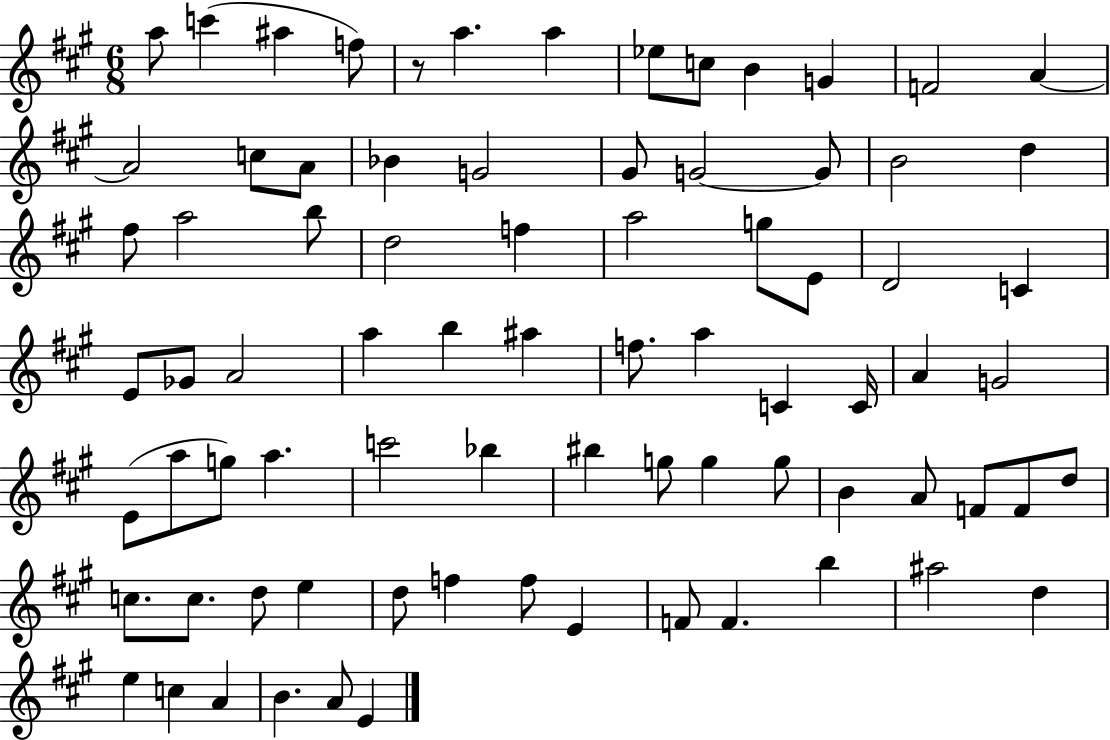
X:1
T:
M:6/8
L:1/8
K:A
a (=c'2 ^a2 =f) | z a3 a2 | _e =c B2 =G2 | =F4 A2- |
A4 =c A | _B2 =G4 | G =G4- =G | B4 d2 |
f a4 b | d4 =f2 | a4 =g E | D4 =C2 |
E _G A4 | a2 b2 ^a2 | =f3/2 a2 =C2 =C/2 | A2 =G4 |
(E a =g) a3 | =c'4 _b2 | ^b2 =g =g2 =g | B2 A =F =F d |
=c3/2 =c3/2 d e2 | d =f2 =f E2 | =F =F3 b2 | ^a4 d2 |
e2 =c2 A2 | B3 A E2 |]